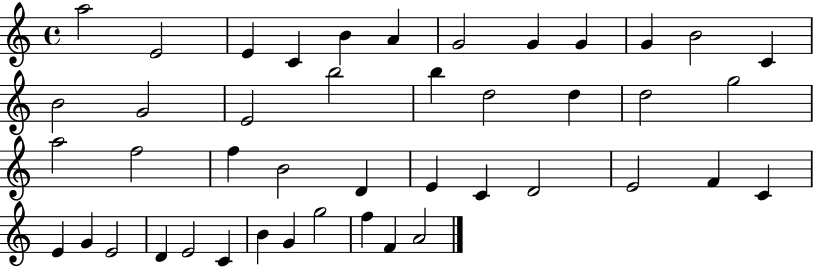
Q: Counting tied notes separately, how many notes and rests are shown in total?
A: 44